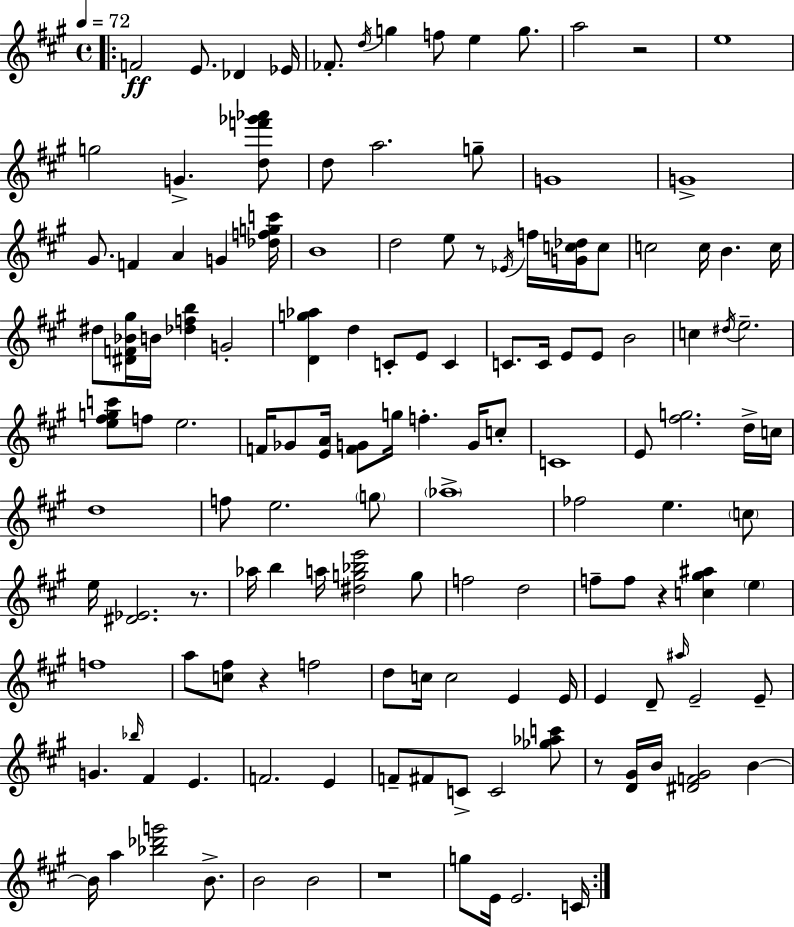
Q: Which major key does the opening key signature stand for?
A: A major